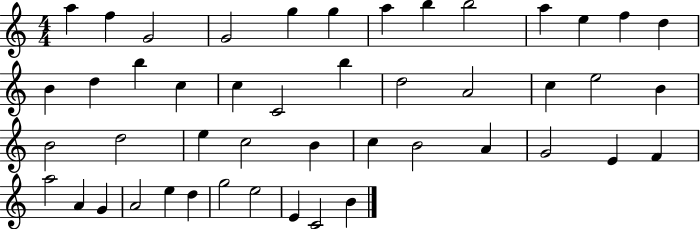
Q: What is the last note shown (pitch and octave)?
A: B4